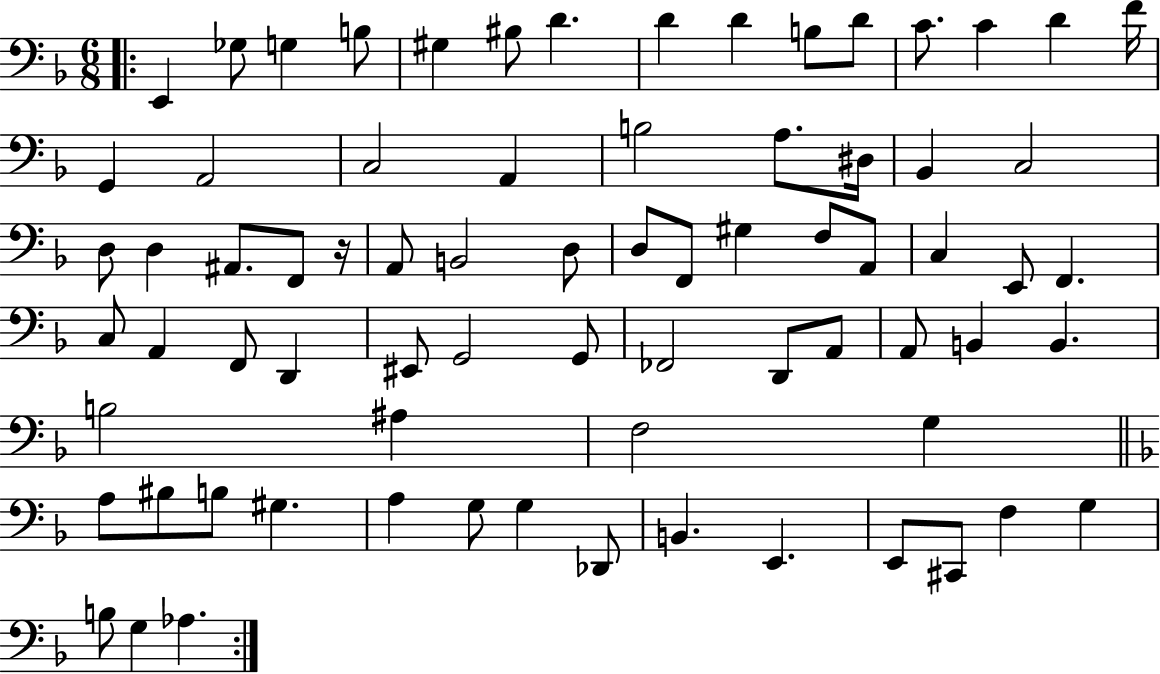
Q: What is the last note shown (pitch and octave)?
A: Ab3